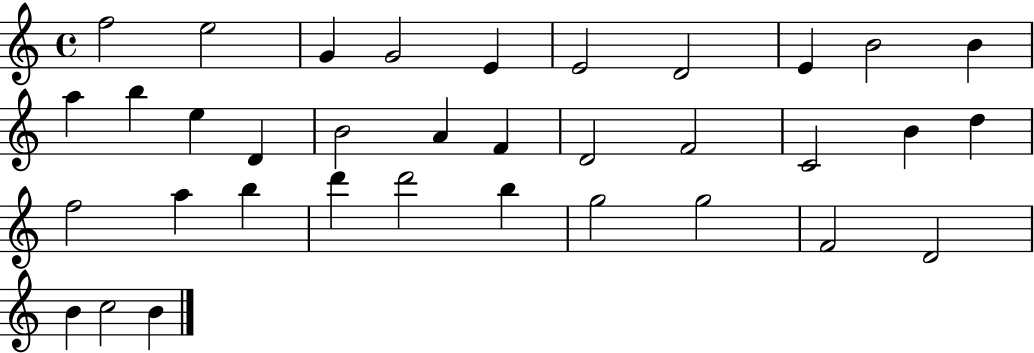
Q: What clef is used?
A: treble